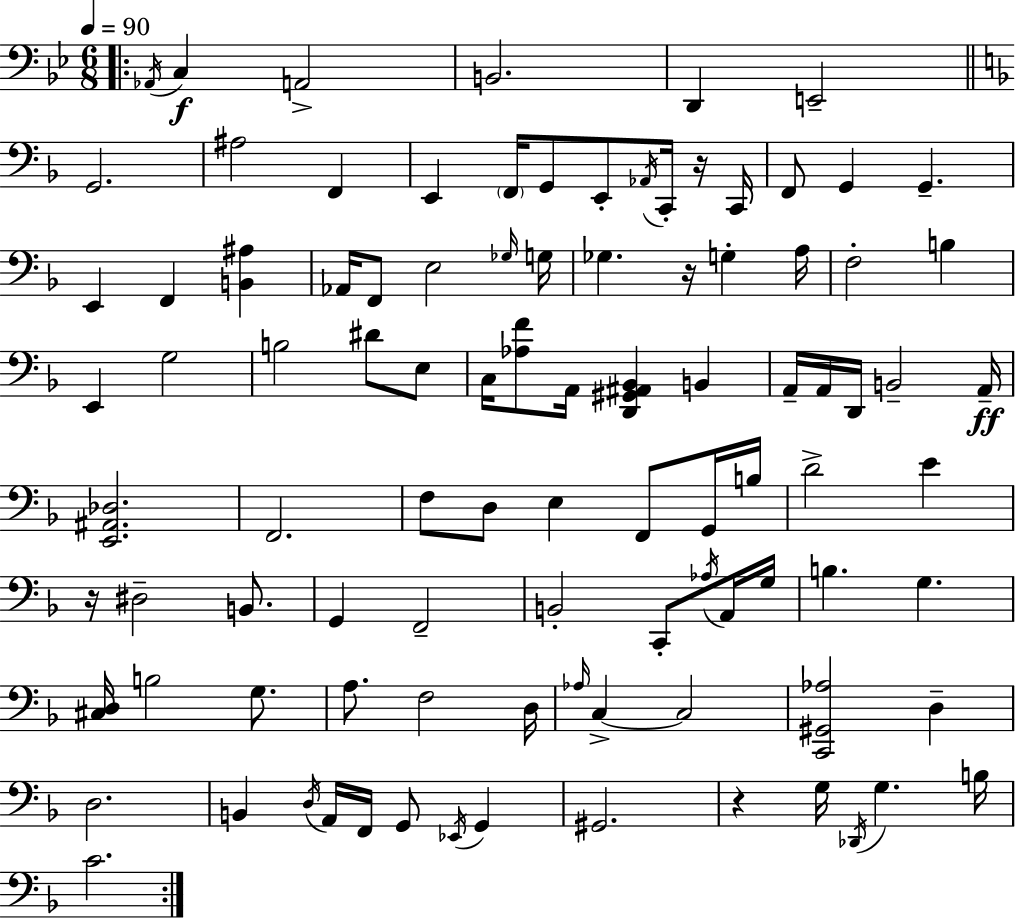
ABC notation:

X:1
T:
M:6/8
L:1/8
Q:1/4=90
K:Bb clef=bass
|: {/_A,,/2} !f!C,2 !accent!=A,,4 | =B,,6 | D,,2 !tenuto!=E,,4 ||
K:F clef=bass
G,,6 | ^A,4 F,,2 | E,,2 F,,/2 G,, .E,, {/_A,,/2} .C,,/2 z/2 C,,/2 | F,, G,,2 !tenuto!G,,3 |
E,,2 F,,2 [=B,,^A,]2 | _A,,/2 F,, E,4 {_G,/2} =G,/2 | _G,3 z/2 .=G,2 A,/2 | .F,4 =B,2 |
E,,2 G,4 | =B,4 ^D E, | C,/2 [_A,F] =A,,/2 [D,,^G,,^A,,B,,]2 =B,,2 | !tenuto!A,,/2 A,,/2 D,,/2 !tenuto!=B,,4 !ff!!tenuto!A,,/2 |
[E,,^A,,_D,]6 | F,,6 | F, D, E,2 F,, G,,/2 =B,/2 | !accent!D4 E2 |
z/2 !tenuto!^D,4 =B,,3/2 | G,,2 !tenuto!F,,4 | .=B,,4 .C,, {/_A,/2} =A,,/2 G,/2 | =B,3 G,3 |
[^C,D,]/2 =B,4 G,3/2 | A,3/2 F,4 D,/2 | {_A,/2} !accent!C,2- C,4 | [C,,^G,,_A,]4 !tenuto!D,2 |
D,6 | =B,,2 {/D,/2} A,,/2 F,,/2 G,, {/_E,,/2} G,,2 | ^G,,6 | z2 G,/2 {/_D,,/2} G,3 =B,/2 |
C6 :|